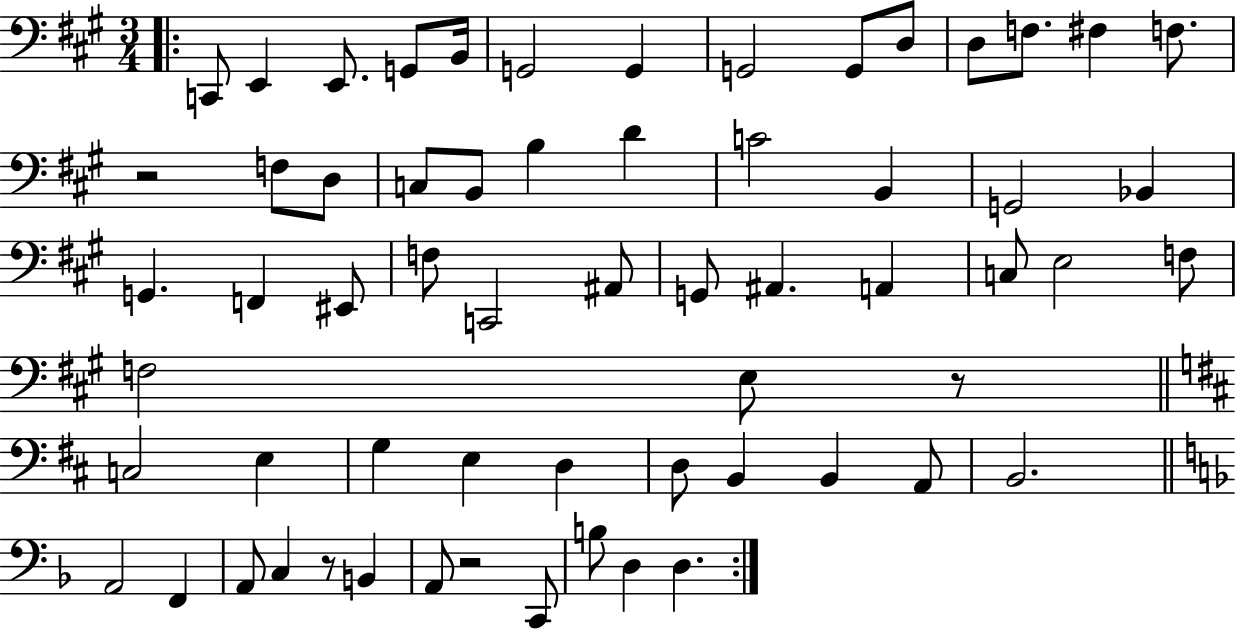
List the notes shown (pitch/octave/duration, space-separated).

C2/e E2/q E2/e. G2/e B2/s G2/h G2/q G2/h G2/e D3/e D3/e F3/e. F#3/q F3/e. R/h F3/e D3/e C3/e B2/e B3/q D4/q C4/h B2/q G2/h Bb2/q G2/q. F2/q E#2/e F3/e C2/h A#2/e G2/e A#2/q. A2/q C3/e E3/h F3/e F3/h E3/e R/e C3/h E3/q G3/q E3/q D3/q D3/e B2/q B2/q A2/e B2/h. A2/h F2/q A2/e C3/q R/e B2/q A2/e R/h C2/e B3/e D3/q D3/q.